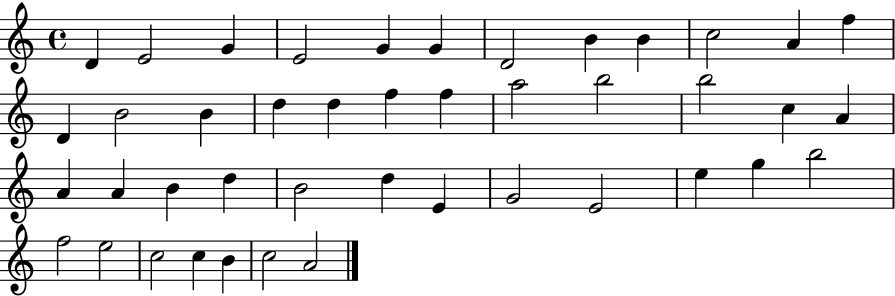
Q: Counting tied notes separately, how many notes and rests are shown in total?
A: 43